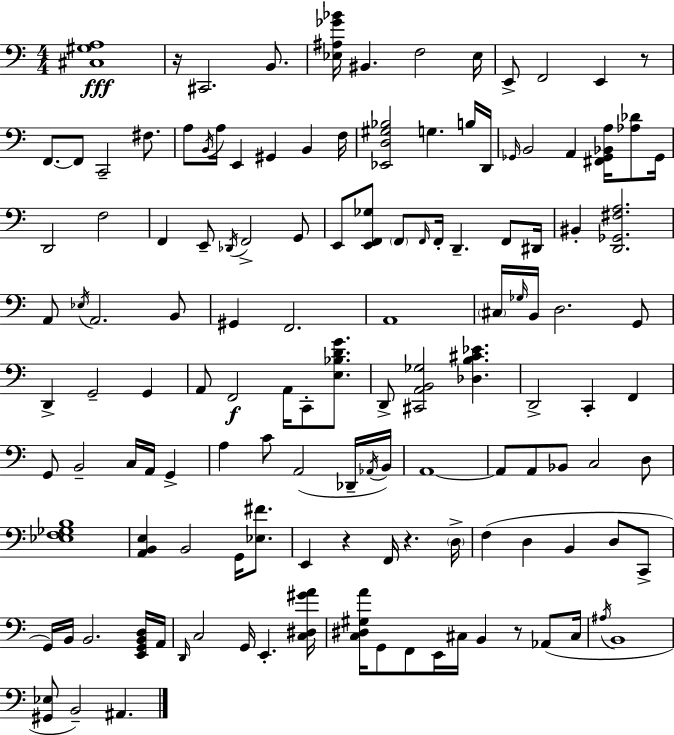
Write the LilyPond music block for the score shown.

{
  \clef bass
  \numericTimeSignature
  \time 4/4
  \key c \major
  <cis gis a>1\fff | r16 cis,2. b,8. | <ees ais ges' bes'>16 bis,4. f2 ees16 | e,8-> f,2 e,4 r8 | \break f,8.~ f,8 c,2-- fis8. | a8 \acciaccatura { b,16 } a16 e,4 gis,4 b,4 f16 | <ees, d gis bes>2 g4. b16 d,16 | \grace { ges,16 } b,2 a,4 <fis, ges, bes, a>16 <aes des'>8 ges,16 | \break d,2 f2 | f,4 e,8-- \acciaccatura { des,16 } f,2-> g,8 | e,8 <e, f, ges>8 \parenthesize f,8 \grace { f,16 } f,16-. d,4.-- f,8 dis,16 | bis,4-. <d, ges, fis a>2. | \break a,8 \acciaccatura { ees16 } a,2. b,8 | gis,4 f,2. | a,1 | \parenthesize cis16 \grace { ges16 } b,16 d2. g,8 | \break d,4-> g,2-- g,4 | a,8 f,2\f a,16 c,8-. <e bes d' g'>8. | d,8-> <cis, a, b, ges>2 <des b cis' ees'>4. | d,2-> c,4-. f,4 | \break g,8 b,2-- c16 a,16 g,4-> | a4 c'8 a,2( des,16-- \acciaccatura { aes,16 }) b,16 | a,1~ | a,8 a,8 bes,8 c2 d8 | \break <ees f ges b>1 | <a, b, e>4 b,2 g,16 <ees fis'>8. | e,4 r4 f,16 r4. \parenthesize d16-> | f4( d4 b,4 d8 c,8-> | \break g,16) b,16 b,2. <e, g, b, d>16 a,16 | \grace { d,16 } c2 g,16 e,4.-. <c dis gis' a'>16 | <c dis gis a'>16 g,8 f,8 e,16 cis16 b,4 r8 aes,8( cis16 | \acciaccatura { ais16 } b,1 | \break <gis, ees>8 b,2--) ais,4. | \bar "|."
}